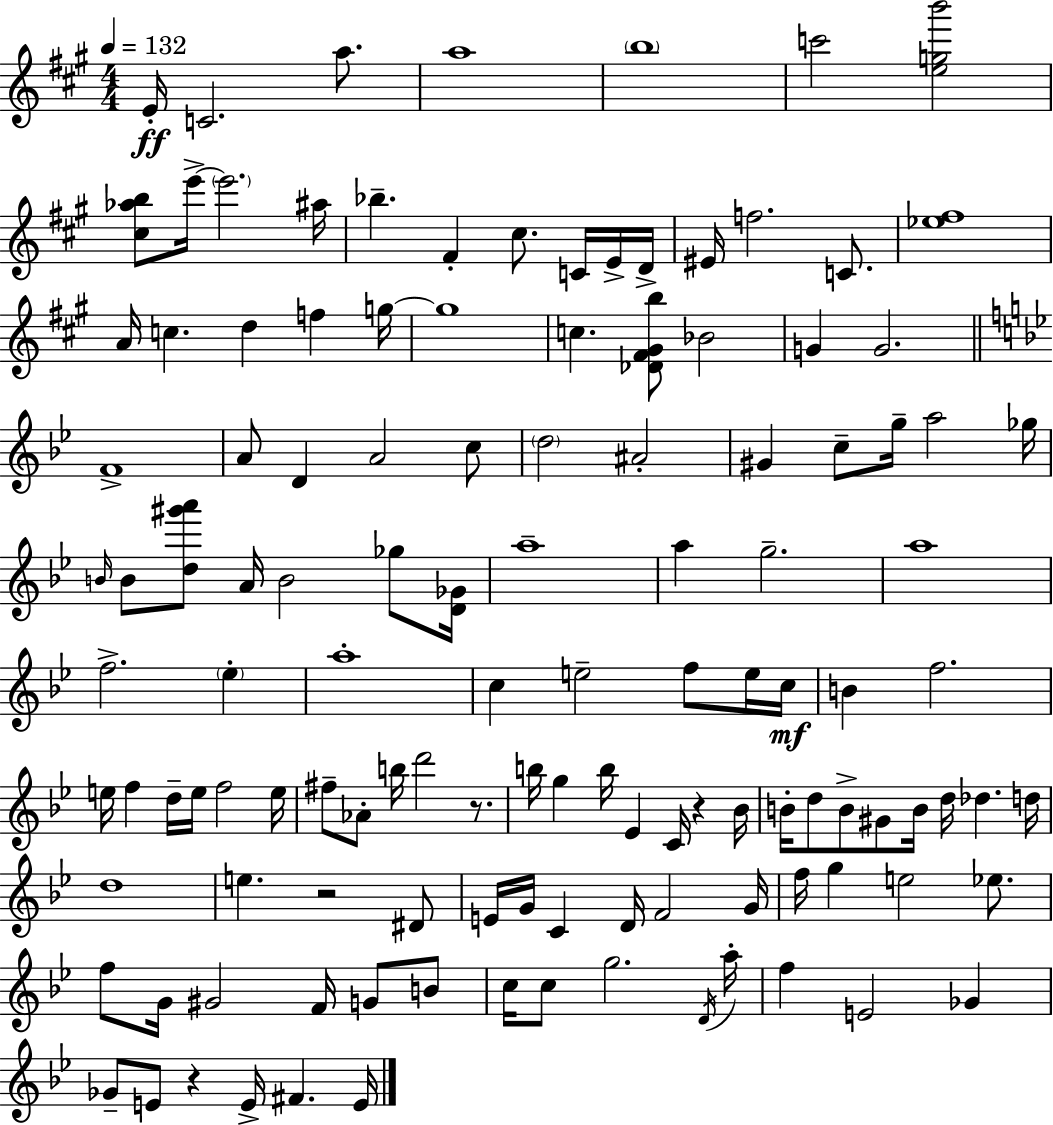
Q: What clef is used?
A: treble